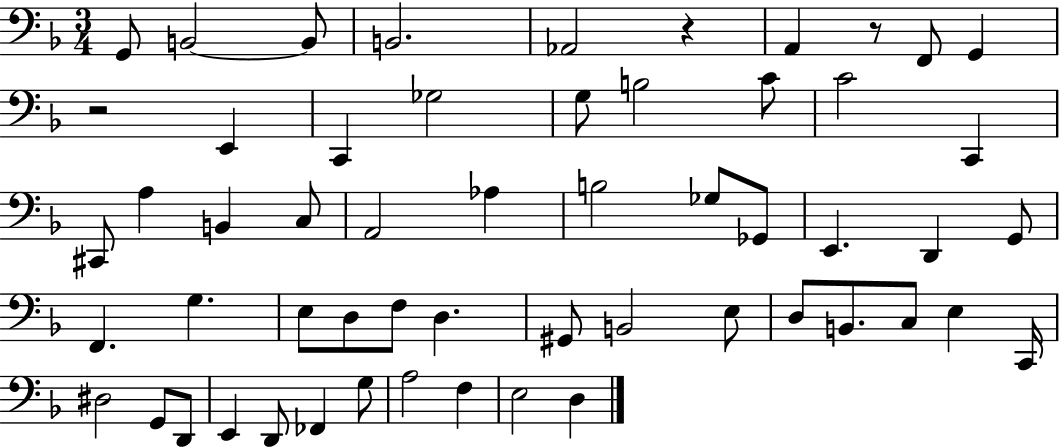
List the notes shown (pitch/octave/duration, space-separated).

G2/e B2/h B2/e B2/h. Ab2/h R/q A2/q R/e F2/e G2/q R/h E2/q C2/q Gb3/h G3/e B3/h C4/e C4/h C2/q C#2/e A3/q B2/q C3/e A2/h Ab3/q B3/h Gb3/e Gb2/e E2/q. D2/q G2/e F2/q. G3/q. E3/e D3/e F3/e D3/q. G#2/e B2/h E3/e D3/e B2/e. C3/e E3/q C2/s D#3/h G2/e D2/e E2/q D2/e Fb2/q G3/e A3/h F3/q E3/h D3/q